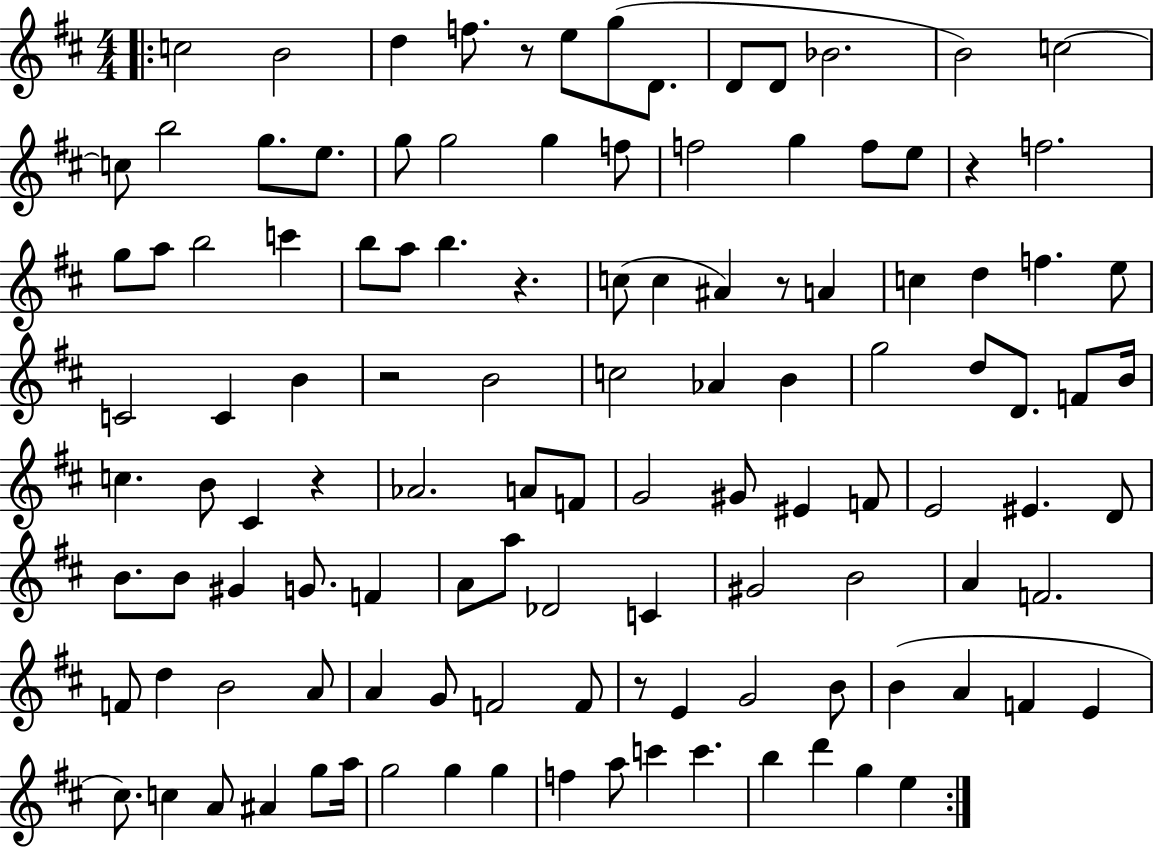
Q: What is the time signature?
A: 4/4